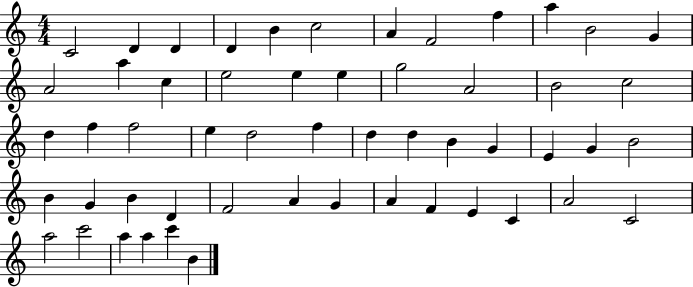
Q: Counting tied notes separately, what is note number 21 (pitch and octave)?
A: B4